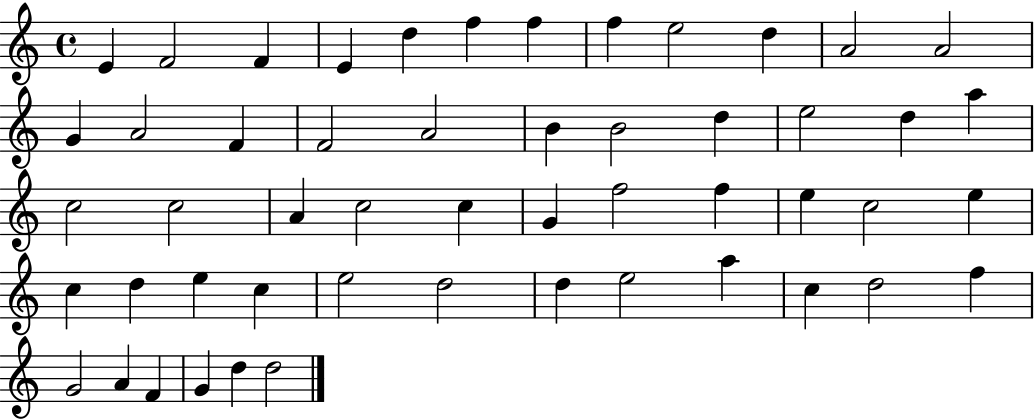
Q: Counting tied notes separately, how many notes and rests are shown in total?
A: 52